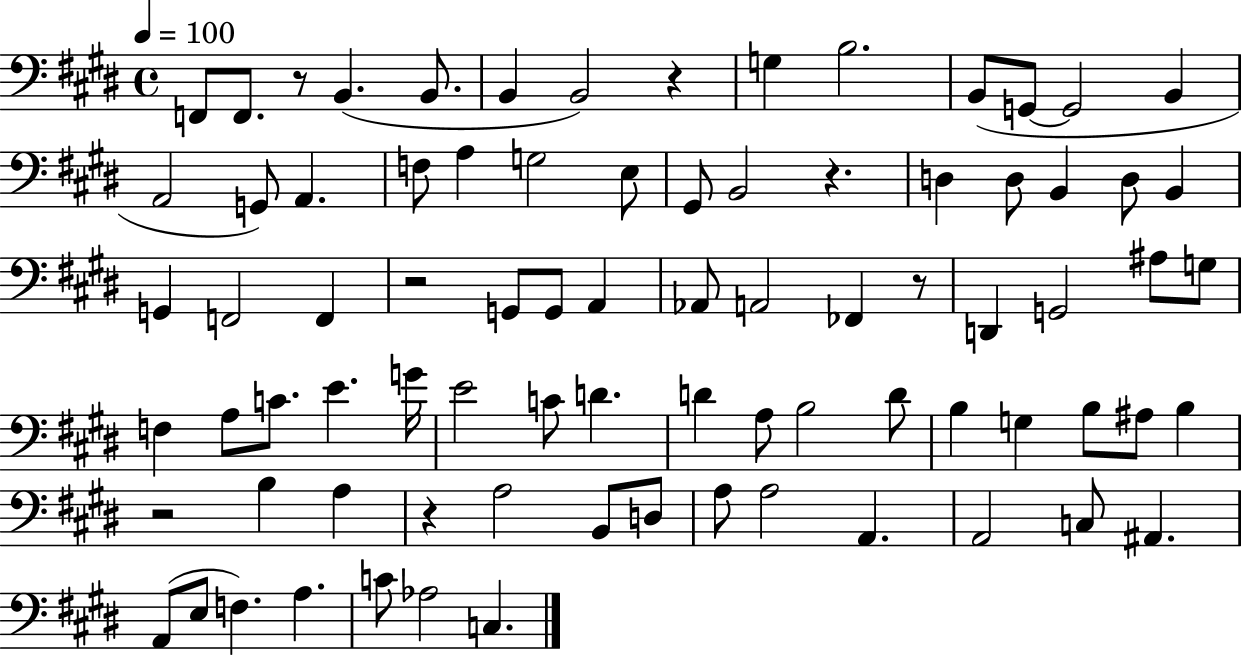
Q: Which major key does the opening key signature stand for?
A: E major